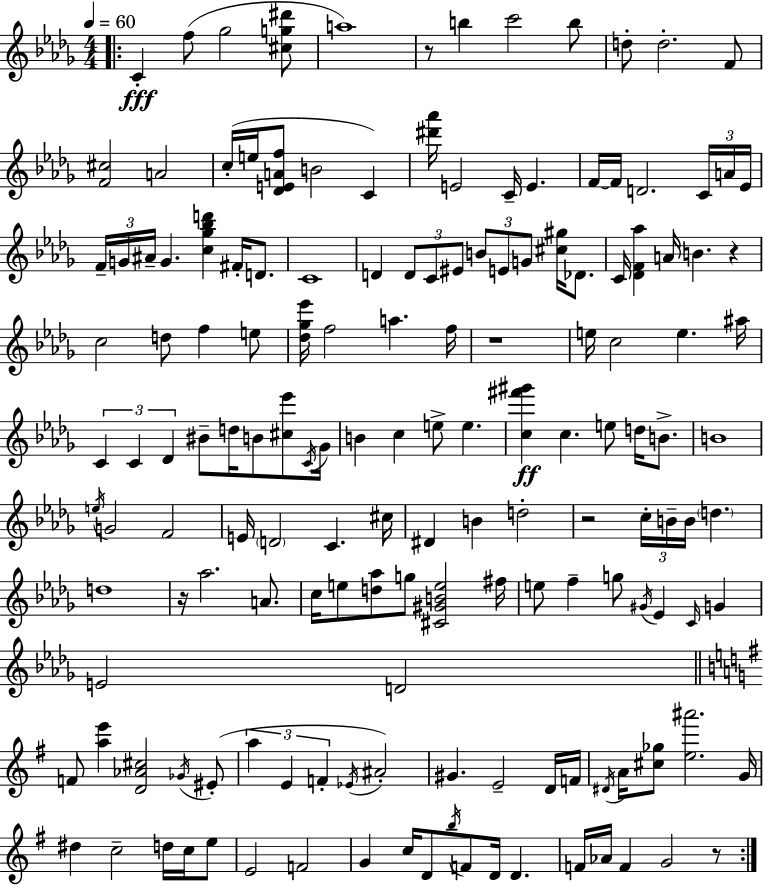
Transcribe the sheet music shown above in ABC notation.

X:1
T:
M:4/4
L:1/8
Q:1/4=60
K:Bbm
|: !fff!.C2 (f g4 [^c=g^d'] | =a8) | z =b2 c'4 =b | .=d .=d6 F |
[F^c]4 =A4 | (.c/2 =e/2 [D=E=Af] =B4 C2) | [^d'a']/2 =E4 !tenuto!C/2 =E3 | F/2- F/2 =D6 (3C/2 =A/2 E/2 |
(3!tenuto!F/2 =G/2 !tenuto!^A/2 =G3 [c_gb=d']2 .^F/2 =D3/2 | C8 | =D2 (3=D C ^E (3=B =E =G [^c^g]/2 _D3/2 | C/2 [DFa]2 =A/2 =B3 z2 |
c4 =d f2 =e | [dge']/2 f4 =a3 f/2 | z8 | =e/2 c4 =e3 ^a/2 |
(3C2 C2 D2 !tenuto!^B =d/2 =B [^ce'] {/=C/2} G/2 | =B2 c2 !accent!=e =e3 | !ff![c^f'^g']2 c3 =e =d/2 !accent!=B3/2 | =B8 |
{/=e/2} =G4 F4 | =E/2 =D4 C3 ^c/2 | ^D2 =B2 .=d4 | z4 (3.c/2 !tenuto!=B/2 =B/2 =d3 |
=d8 | z/2 a6 =A3/2 | c/2 =e [=da] =g [^C^G=B=e]4 ^f/2 | =e !tenuto!f2 =g {/^G/2} _E2 {C/2} =G2 |
=E4 =D4 ||
K:Em
=F [ae']2 [D_A^c]4 {/_G/2} (.^E | (3a2 E2 .=F2 {/_E/2} .^A4) | ^G3 !tenuto!E4 D/2 =F/2 | {/^D/2} A/2 [^c_g] [e^a']6 =G/2 |
^d2 !tenuto!c4 =d/2 c/2 e | E4 =F4 | G2 c/2 D {/b/2} =F D/2 D3 | =F/2 _A/2 =F2 G4 z :|